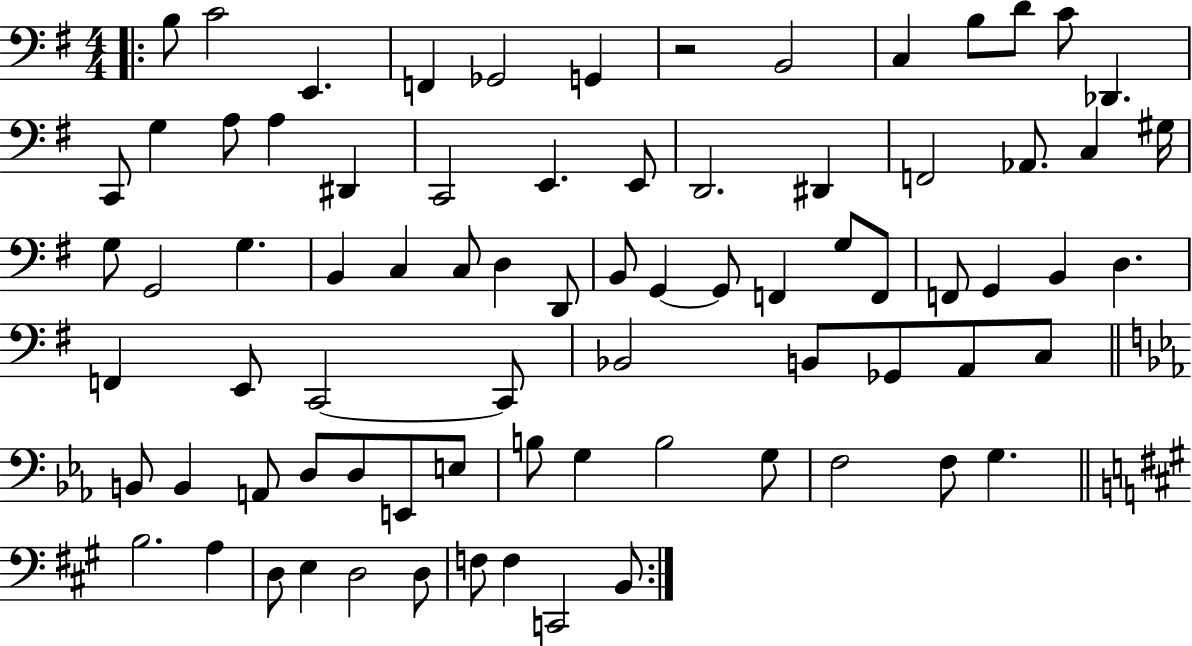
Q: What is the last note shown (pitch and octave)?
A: B2